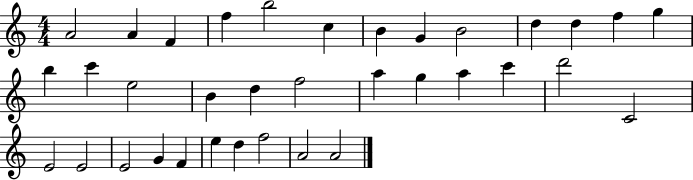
X:1
T:
M:4/4
L:1/8
K:C
A4 A2 F2 | f2 b4 c2 | B2 G2 B4 | d2 d2 f2 g2 |
b2 c'2 e4 | B2 d2 f4 | a2 g2 a2 c'2 | d'4 C4 |
E4 E4 | E4 G2 F2 | e2 d2 f4 | A4 A4 |]